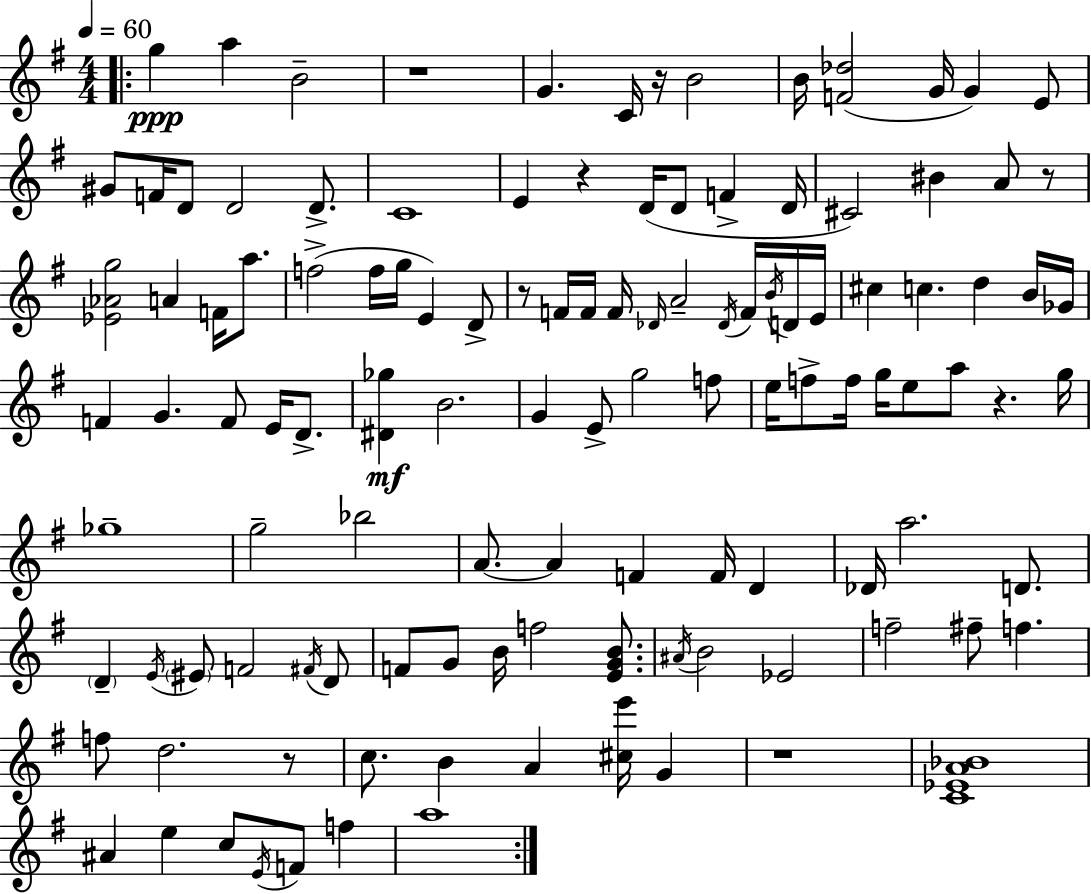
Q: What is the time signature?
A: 4/4